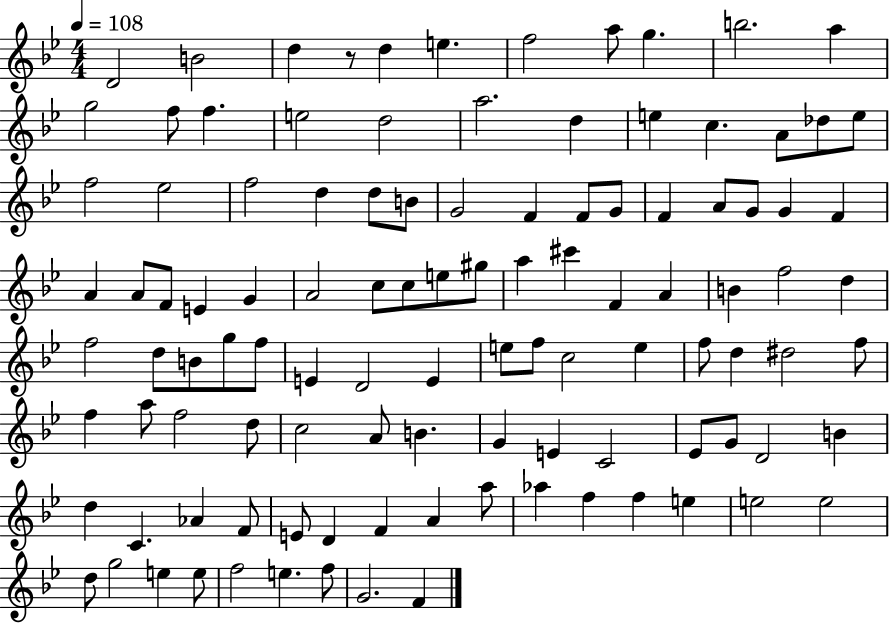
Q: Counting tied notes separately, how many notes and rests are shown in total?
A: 109